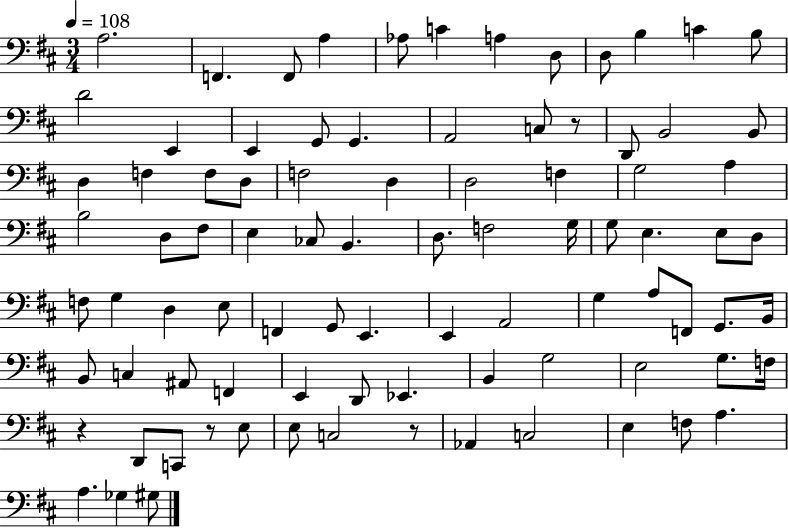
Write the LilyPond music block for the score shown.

{
  \clef bass
  \numericTimeSignature
  \time 3/4
  \key d \major
  \tempo 4 = 108
  a2. | f,4. f,8 a4 | aes8 c'4 a4 d8 | d8 b4 c'4 b8 | \break d'2 e,4 | e,4 g,8 g,4. | a,2 c8 r8 | d,8 b,2 b,8 | \break d4 f4 f8 d8 | f2 d4 | d2 f4 | g2 a4 | \break b2 d8 fis8 | e4 ces8 b,4. | d8. f2 g16 | g8 e4. e8 d8 | \break f8 g4 d4 e8 | f,4 g,8 e,4. | e,4 a,2 | g4 a8 f,8 g,8. b,16 | \break b,8 c4 ais,8 f,4 | e,4 d,8 ees,4. | b,4 g2 | e2 g8. f16 | \break r4 d,8 c,8 r8 e8 | e8 c2 r8 | aes,4 c2 | e4 f8 a4. | \break a4. ges4 gis8 | \bar "|."
}